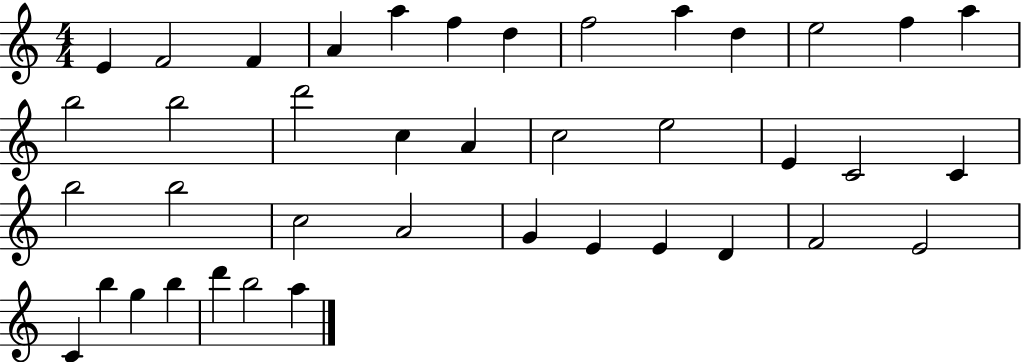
E4/q F4/h F4/q A4/q A5/q F5/q D5/q F5/h A5/q D5/q E5/h F5/q A5/q B5/h B5/h D6/h C5/q A4/q C5/h E5/h E4/q C4/h C4/q B5/h B5/h C5/h A4/h G4/q E4/q E4/q D4/q F4/h E4/h C4/q B5/q G5/q B5/q D6/q B5/h A5/q